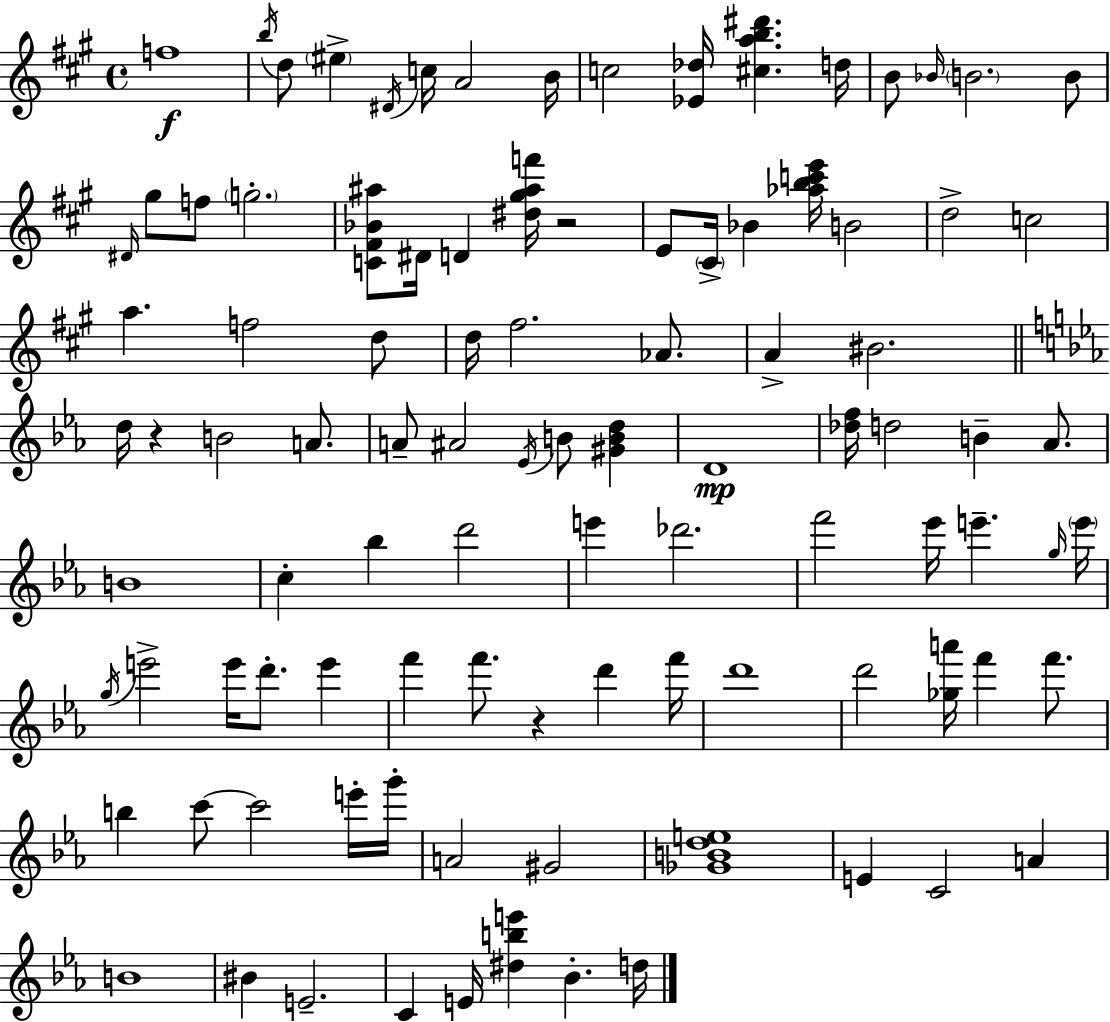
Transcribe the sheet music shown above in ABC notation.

X:1
T:
M:C
L:1/8
K:A
!f!=f8 | {/b/2} d !accent!^e2 {/^D/2} =c/2 A4 B/2 | =c4 [_E_d]/2 [^cab^d']3 =d/2 | B {_B/2} =B6 =B |
{^D/2} g =f .=g6 | [=CF_B^a] ^D/2 =D2 [^dg^a=f']/2 z4 | E !accent!C/2 _B2 [_a=b=c'e']/2 =B4 | !accent!d4 =c4 |
a3 =f4 d | d/2 f6 _A3/2 | !accent!A2 ^B6 ||
K:Cm
d/2 z2 =B4 =A3/2 | !tenuto!=A ^A4 {/E/2} =B [^G=Bd]2 | !mp!D8 | [_df]/2 =d4 !tenuto!=B2 A3/2 |
=B8 | .c2 b2 d'4 | =e'2 _d'6 | f'4 e'/2 !tenuto!=e'3 {g/2} =e'/2 |
{/g/2} !accent!=e'4 =e'/2 .d'3/2 =e'2 | f'2 f'3/2 z2 d'2 f'/2 | d'8 | d'4 [_g=a']/2 f'2 f'3/2 |
=b2 c'- c'4 .=e'/2 .g'/2 | =A4 ^G4 | [_G=Bd=e]8 | =E2 C4 =A2 |
=B8 | ^B2 !tenuto!=E6 | C2 =E/2 [^d=b=e']2 ._B3 =d/2 |]